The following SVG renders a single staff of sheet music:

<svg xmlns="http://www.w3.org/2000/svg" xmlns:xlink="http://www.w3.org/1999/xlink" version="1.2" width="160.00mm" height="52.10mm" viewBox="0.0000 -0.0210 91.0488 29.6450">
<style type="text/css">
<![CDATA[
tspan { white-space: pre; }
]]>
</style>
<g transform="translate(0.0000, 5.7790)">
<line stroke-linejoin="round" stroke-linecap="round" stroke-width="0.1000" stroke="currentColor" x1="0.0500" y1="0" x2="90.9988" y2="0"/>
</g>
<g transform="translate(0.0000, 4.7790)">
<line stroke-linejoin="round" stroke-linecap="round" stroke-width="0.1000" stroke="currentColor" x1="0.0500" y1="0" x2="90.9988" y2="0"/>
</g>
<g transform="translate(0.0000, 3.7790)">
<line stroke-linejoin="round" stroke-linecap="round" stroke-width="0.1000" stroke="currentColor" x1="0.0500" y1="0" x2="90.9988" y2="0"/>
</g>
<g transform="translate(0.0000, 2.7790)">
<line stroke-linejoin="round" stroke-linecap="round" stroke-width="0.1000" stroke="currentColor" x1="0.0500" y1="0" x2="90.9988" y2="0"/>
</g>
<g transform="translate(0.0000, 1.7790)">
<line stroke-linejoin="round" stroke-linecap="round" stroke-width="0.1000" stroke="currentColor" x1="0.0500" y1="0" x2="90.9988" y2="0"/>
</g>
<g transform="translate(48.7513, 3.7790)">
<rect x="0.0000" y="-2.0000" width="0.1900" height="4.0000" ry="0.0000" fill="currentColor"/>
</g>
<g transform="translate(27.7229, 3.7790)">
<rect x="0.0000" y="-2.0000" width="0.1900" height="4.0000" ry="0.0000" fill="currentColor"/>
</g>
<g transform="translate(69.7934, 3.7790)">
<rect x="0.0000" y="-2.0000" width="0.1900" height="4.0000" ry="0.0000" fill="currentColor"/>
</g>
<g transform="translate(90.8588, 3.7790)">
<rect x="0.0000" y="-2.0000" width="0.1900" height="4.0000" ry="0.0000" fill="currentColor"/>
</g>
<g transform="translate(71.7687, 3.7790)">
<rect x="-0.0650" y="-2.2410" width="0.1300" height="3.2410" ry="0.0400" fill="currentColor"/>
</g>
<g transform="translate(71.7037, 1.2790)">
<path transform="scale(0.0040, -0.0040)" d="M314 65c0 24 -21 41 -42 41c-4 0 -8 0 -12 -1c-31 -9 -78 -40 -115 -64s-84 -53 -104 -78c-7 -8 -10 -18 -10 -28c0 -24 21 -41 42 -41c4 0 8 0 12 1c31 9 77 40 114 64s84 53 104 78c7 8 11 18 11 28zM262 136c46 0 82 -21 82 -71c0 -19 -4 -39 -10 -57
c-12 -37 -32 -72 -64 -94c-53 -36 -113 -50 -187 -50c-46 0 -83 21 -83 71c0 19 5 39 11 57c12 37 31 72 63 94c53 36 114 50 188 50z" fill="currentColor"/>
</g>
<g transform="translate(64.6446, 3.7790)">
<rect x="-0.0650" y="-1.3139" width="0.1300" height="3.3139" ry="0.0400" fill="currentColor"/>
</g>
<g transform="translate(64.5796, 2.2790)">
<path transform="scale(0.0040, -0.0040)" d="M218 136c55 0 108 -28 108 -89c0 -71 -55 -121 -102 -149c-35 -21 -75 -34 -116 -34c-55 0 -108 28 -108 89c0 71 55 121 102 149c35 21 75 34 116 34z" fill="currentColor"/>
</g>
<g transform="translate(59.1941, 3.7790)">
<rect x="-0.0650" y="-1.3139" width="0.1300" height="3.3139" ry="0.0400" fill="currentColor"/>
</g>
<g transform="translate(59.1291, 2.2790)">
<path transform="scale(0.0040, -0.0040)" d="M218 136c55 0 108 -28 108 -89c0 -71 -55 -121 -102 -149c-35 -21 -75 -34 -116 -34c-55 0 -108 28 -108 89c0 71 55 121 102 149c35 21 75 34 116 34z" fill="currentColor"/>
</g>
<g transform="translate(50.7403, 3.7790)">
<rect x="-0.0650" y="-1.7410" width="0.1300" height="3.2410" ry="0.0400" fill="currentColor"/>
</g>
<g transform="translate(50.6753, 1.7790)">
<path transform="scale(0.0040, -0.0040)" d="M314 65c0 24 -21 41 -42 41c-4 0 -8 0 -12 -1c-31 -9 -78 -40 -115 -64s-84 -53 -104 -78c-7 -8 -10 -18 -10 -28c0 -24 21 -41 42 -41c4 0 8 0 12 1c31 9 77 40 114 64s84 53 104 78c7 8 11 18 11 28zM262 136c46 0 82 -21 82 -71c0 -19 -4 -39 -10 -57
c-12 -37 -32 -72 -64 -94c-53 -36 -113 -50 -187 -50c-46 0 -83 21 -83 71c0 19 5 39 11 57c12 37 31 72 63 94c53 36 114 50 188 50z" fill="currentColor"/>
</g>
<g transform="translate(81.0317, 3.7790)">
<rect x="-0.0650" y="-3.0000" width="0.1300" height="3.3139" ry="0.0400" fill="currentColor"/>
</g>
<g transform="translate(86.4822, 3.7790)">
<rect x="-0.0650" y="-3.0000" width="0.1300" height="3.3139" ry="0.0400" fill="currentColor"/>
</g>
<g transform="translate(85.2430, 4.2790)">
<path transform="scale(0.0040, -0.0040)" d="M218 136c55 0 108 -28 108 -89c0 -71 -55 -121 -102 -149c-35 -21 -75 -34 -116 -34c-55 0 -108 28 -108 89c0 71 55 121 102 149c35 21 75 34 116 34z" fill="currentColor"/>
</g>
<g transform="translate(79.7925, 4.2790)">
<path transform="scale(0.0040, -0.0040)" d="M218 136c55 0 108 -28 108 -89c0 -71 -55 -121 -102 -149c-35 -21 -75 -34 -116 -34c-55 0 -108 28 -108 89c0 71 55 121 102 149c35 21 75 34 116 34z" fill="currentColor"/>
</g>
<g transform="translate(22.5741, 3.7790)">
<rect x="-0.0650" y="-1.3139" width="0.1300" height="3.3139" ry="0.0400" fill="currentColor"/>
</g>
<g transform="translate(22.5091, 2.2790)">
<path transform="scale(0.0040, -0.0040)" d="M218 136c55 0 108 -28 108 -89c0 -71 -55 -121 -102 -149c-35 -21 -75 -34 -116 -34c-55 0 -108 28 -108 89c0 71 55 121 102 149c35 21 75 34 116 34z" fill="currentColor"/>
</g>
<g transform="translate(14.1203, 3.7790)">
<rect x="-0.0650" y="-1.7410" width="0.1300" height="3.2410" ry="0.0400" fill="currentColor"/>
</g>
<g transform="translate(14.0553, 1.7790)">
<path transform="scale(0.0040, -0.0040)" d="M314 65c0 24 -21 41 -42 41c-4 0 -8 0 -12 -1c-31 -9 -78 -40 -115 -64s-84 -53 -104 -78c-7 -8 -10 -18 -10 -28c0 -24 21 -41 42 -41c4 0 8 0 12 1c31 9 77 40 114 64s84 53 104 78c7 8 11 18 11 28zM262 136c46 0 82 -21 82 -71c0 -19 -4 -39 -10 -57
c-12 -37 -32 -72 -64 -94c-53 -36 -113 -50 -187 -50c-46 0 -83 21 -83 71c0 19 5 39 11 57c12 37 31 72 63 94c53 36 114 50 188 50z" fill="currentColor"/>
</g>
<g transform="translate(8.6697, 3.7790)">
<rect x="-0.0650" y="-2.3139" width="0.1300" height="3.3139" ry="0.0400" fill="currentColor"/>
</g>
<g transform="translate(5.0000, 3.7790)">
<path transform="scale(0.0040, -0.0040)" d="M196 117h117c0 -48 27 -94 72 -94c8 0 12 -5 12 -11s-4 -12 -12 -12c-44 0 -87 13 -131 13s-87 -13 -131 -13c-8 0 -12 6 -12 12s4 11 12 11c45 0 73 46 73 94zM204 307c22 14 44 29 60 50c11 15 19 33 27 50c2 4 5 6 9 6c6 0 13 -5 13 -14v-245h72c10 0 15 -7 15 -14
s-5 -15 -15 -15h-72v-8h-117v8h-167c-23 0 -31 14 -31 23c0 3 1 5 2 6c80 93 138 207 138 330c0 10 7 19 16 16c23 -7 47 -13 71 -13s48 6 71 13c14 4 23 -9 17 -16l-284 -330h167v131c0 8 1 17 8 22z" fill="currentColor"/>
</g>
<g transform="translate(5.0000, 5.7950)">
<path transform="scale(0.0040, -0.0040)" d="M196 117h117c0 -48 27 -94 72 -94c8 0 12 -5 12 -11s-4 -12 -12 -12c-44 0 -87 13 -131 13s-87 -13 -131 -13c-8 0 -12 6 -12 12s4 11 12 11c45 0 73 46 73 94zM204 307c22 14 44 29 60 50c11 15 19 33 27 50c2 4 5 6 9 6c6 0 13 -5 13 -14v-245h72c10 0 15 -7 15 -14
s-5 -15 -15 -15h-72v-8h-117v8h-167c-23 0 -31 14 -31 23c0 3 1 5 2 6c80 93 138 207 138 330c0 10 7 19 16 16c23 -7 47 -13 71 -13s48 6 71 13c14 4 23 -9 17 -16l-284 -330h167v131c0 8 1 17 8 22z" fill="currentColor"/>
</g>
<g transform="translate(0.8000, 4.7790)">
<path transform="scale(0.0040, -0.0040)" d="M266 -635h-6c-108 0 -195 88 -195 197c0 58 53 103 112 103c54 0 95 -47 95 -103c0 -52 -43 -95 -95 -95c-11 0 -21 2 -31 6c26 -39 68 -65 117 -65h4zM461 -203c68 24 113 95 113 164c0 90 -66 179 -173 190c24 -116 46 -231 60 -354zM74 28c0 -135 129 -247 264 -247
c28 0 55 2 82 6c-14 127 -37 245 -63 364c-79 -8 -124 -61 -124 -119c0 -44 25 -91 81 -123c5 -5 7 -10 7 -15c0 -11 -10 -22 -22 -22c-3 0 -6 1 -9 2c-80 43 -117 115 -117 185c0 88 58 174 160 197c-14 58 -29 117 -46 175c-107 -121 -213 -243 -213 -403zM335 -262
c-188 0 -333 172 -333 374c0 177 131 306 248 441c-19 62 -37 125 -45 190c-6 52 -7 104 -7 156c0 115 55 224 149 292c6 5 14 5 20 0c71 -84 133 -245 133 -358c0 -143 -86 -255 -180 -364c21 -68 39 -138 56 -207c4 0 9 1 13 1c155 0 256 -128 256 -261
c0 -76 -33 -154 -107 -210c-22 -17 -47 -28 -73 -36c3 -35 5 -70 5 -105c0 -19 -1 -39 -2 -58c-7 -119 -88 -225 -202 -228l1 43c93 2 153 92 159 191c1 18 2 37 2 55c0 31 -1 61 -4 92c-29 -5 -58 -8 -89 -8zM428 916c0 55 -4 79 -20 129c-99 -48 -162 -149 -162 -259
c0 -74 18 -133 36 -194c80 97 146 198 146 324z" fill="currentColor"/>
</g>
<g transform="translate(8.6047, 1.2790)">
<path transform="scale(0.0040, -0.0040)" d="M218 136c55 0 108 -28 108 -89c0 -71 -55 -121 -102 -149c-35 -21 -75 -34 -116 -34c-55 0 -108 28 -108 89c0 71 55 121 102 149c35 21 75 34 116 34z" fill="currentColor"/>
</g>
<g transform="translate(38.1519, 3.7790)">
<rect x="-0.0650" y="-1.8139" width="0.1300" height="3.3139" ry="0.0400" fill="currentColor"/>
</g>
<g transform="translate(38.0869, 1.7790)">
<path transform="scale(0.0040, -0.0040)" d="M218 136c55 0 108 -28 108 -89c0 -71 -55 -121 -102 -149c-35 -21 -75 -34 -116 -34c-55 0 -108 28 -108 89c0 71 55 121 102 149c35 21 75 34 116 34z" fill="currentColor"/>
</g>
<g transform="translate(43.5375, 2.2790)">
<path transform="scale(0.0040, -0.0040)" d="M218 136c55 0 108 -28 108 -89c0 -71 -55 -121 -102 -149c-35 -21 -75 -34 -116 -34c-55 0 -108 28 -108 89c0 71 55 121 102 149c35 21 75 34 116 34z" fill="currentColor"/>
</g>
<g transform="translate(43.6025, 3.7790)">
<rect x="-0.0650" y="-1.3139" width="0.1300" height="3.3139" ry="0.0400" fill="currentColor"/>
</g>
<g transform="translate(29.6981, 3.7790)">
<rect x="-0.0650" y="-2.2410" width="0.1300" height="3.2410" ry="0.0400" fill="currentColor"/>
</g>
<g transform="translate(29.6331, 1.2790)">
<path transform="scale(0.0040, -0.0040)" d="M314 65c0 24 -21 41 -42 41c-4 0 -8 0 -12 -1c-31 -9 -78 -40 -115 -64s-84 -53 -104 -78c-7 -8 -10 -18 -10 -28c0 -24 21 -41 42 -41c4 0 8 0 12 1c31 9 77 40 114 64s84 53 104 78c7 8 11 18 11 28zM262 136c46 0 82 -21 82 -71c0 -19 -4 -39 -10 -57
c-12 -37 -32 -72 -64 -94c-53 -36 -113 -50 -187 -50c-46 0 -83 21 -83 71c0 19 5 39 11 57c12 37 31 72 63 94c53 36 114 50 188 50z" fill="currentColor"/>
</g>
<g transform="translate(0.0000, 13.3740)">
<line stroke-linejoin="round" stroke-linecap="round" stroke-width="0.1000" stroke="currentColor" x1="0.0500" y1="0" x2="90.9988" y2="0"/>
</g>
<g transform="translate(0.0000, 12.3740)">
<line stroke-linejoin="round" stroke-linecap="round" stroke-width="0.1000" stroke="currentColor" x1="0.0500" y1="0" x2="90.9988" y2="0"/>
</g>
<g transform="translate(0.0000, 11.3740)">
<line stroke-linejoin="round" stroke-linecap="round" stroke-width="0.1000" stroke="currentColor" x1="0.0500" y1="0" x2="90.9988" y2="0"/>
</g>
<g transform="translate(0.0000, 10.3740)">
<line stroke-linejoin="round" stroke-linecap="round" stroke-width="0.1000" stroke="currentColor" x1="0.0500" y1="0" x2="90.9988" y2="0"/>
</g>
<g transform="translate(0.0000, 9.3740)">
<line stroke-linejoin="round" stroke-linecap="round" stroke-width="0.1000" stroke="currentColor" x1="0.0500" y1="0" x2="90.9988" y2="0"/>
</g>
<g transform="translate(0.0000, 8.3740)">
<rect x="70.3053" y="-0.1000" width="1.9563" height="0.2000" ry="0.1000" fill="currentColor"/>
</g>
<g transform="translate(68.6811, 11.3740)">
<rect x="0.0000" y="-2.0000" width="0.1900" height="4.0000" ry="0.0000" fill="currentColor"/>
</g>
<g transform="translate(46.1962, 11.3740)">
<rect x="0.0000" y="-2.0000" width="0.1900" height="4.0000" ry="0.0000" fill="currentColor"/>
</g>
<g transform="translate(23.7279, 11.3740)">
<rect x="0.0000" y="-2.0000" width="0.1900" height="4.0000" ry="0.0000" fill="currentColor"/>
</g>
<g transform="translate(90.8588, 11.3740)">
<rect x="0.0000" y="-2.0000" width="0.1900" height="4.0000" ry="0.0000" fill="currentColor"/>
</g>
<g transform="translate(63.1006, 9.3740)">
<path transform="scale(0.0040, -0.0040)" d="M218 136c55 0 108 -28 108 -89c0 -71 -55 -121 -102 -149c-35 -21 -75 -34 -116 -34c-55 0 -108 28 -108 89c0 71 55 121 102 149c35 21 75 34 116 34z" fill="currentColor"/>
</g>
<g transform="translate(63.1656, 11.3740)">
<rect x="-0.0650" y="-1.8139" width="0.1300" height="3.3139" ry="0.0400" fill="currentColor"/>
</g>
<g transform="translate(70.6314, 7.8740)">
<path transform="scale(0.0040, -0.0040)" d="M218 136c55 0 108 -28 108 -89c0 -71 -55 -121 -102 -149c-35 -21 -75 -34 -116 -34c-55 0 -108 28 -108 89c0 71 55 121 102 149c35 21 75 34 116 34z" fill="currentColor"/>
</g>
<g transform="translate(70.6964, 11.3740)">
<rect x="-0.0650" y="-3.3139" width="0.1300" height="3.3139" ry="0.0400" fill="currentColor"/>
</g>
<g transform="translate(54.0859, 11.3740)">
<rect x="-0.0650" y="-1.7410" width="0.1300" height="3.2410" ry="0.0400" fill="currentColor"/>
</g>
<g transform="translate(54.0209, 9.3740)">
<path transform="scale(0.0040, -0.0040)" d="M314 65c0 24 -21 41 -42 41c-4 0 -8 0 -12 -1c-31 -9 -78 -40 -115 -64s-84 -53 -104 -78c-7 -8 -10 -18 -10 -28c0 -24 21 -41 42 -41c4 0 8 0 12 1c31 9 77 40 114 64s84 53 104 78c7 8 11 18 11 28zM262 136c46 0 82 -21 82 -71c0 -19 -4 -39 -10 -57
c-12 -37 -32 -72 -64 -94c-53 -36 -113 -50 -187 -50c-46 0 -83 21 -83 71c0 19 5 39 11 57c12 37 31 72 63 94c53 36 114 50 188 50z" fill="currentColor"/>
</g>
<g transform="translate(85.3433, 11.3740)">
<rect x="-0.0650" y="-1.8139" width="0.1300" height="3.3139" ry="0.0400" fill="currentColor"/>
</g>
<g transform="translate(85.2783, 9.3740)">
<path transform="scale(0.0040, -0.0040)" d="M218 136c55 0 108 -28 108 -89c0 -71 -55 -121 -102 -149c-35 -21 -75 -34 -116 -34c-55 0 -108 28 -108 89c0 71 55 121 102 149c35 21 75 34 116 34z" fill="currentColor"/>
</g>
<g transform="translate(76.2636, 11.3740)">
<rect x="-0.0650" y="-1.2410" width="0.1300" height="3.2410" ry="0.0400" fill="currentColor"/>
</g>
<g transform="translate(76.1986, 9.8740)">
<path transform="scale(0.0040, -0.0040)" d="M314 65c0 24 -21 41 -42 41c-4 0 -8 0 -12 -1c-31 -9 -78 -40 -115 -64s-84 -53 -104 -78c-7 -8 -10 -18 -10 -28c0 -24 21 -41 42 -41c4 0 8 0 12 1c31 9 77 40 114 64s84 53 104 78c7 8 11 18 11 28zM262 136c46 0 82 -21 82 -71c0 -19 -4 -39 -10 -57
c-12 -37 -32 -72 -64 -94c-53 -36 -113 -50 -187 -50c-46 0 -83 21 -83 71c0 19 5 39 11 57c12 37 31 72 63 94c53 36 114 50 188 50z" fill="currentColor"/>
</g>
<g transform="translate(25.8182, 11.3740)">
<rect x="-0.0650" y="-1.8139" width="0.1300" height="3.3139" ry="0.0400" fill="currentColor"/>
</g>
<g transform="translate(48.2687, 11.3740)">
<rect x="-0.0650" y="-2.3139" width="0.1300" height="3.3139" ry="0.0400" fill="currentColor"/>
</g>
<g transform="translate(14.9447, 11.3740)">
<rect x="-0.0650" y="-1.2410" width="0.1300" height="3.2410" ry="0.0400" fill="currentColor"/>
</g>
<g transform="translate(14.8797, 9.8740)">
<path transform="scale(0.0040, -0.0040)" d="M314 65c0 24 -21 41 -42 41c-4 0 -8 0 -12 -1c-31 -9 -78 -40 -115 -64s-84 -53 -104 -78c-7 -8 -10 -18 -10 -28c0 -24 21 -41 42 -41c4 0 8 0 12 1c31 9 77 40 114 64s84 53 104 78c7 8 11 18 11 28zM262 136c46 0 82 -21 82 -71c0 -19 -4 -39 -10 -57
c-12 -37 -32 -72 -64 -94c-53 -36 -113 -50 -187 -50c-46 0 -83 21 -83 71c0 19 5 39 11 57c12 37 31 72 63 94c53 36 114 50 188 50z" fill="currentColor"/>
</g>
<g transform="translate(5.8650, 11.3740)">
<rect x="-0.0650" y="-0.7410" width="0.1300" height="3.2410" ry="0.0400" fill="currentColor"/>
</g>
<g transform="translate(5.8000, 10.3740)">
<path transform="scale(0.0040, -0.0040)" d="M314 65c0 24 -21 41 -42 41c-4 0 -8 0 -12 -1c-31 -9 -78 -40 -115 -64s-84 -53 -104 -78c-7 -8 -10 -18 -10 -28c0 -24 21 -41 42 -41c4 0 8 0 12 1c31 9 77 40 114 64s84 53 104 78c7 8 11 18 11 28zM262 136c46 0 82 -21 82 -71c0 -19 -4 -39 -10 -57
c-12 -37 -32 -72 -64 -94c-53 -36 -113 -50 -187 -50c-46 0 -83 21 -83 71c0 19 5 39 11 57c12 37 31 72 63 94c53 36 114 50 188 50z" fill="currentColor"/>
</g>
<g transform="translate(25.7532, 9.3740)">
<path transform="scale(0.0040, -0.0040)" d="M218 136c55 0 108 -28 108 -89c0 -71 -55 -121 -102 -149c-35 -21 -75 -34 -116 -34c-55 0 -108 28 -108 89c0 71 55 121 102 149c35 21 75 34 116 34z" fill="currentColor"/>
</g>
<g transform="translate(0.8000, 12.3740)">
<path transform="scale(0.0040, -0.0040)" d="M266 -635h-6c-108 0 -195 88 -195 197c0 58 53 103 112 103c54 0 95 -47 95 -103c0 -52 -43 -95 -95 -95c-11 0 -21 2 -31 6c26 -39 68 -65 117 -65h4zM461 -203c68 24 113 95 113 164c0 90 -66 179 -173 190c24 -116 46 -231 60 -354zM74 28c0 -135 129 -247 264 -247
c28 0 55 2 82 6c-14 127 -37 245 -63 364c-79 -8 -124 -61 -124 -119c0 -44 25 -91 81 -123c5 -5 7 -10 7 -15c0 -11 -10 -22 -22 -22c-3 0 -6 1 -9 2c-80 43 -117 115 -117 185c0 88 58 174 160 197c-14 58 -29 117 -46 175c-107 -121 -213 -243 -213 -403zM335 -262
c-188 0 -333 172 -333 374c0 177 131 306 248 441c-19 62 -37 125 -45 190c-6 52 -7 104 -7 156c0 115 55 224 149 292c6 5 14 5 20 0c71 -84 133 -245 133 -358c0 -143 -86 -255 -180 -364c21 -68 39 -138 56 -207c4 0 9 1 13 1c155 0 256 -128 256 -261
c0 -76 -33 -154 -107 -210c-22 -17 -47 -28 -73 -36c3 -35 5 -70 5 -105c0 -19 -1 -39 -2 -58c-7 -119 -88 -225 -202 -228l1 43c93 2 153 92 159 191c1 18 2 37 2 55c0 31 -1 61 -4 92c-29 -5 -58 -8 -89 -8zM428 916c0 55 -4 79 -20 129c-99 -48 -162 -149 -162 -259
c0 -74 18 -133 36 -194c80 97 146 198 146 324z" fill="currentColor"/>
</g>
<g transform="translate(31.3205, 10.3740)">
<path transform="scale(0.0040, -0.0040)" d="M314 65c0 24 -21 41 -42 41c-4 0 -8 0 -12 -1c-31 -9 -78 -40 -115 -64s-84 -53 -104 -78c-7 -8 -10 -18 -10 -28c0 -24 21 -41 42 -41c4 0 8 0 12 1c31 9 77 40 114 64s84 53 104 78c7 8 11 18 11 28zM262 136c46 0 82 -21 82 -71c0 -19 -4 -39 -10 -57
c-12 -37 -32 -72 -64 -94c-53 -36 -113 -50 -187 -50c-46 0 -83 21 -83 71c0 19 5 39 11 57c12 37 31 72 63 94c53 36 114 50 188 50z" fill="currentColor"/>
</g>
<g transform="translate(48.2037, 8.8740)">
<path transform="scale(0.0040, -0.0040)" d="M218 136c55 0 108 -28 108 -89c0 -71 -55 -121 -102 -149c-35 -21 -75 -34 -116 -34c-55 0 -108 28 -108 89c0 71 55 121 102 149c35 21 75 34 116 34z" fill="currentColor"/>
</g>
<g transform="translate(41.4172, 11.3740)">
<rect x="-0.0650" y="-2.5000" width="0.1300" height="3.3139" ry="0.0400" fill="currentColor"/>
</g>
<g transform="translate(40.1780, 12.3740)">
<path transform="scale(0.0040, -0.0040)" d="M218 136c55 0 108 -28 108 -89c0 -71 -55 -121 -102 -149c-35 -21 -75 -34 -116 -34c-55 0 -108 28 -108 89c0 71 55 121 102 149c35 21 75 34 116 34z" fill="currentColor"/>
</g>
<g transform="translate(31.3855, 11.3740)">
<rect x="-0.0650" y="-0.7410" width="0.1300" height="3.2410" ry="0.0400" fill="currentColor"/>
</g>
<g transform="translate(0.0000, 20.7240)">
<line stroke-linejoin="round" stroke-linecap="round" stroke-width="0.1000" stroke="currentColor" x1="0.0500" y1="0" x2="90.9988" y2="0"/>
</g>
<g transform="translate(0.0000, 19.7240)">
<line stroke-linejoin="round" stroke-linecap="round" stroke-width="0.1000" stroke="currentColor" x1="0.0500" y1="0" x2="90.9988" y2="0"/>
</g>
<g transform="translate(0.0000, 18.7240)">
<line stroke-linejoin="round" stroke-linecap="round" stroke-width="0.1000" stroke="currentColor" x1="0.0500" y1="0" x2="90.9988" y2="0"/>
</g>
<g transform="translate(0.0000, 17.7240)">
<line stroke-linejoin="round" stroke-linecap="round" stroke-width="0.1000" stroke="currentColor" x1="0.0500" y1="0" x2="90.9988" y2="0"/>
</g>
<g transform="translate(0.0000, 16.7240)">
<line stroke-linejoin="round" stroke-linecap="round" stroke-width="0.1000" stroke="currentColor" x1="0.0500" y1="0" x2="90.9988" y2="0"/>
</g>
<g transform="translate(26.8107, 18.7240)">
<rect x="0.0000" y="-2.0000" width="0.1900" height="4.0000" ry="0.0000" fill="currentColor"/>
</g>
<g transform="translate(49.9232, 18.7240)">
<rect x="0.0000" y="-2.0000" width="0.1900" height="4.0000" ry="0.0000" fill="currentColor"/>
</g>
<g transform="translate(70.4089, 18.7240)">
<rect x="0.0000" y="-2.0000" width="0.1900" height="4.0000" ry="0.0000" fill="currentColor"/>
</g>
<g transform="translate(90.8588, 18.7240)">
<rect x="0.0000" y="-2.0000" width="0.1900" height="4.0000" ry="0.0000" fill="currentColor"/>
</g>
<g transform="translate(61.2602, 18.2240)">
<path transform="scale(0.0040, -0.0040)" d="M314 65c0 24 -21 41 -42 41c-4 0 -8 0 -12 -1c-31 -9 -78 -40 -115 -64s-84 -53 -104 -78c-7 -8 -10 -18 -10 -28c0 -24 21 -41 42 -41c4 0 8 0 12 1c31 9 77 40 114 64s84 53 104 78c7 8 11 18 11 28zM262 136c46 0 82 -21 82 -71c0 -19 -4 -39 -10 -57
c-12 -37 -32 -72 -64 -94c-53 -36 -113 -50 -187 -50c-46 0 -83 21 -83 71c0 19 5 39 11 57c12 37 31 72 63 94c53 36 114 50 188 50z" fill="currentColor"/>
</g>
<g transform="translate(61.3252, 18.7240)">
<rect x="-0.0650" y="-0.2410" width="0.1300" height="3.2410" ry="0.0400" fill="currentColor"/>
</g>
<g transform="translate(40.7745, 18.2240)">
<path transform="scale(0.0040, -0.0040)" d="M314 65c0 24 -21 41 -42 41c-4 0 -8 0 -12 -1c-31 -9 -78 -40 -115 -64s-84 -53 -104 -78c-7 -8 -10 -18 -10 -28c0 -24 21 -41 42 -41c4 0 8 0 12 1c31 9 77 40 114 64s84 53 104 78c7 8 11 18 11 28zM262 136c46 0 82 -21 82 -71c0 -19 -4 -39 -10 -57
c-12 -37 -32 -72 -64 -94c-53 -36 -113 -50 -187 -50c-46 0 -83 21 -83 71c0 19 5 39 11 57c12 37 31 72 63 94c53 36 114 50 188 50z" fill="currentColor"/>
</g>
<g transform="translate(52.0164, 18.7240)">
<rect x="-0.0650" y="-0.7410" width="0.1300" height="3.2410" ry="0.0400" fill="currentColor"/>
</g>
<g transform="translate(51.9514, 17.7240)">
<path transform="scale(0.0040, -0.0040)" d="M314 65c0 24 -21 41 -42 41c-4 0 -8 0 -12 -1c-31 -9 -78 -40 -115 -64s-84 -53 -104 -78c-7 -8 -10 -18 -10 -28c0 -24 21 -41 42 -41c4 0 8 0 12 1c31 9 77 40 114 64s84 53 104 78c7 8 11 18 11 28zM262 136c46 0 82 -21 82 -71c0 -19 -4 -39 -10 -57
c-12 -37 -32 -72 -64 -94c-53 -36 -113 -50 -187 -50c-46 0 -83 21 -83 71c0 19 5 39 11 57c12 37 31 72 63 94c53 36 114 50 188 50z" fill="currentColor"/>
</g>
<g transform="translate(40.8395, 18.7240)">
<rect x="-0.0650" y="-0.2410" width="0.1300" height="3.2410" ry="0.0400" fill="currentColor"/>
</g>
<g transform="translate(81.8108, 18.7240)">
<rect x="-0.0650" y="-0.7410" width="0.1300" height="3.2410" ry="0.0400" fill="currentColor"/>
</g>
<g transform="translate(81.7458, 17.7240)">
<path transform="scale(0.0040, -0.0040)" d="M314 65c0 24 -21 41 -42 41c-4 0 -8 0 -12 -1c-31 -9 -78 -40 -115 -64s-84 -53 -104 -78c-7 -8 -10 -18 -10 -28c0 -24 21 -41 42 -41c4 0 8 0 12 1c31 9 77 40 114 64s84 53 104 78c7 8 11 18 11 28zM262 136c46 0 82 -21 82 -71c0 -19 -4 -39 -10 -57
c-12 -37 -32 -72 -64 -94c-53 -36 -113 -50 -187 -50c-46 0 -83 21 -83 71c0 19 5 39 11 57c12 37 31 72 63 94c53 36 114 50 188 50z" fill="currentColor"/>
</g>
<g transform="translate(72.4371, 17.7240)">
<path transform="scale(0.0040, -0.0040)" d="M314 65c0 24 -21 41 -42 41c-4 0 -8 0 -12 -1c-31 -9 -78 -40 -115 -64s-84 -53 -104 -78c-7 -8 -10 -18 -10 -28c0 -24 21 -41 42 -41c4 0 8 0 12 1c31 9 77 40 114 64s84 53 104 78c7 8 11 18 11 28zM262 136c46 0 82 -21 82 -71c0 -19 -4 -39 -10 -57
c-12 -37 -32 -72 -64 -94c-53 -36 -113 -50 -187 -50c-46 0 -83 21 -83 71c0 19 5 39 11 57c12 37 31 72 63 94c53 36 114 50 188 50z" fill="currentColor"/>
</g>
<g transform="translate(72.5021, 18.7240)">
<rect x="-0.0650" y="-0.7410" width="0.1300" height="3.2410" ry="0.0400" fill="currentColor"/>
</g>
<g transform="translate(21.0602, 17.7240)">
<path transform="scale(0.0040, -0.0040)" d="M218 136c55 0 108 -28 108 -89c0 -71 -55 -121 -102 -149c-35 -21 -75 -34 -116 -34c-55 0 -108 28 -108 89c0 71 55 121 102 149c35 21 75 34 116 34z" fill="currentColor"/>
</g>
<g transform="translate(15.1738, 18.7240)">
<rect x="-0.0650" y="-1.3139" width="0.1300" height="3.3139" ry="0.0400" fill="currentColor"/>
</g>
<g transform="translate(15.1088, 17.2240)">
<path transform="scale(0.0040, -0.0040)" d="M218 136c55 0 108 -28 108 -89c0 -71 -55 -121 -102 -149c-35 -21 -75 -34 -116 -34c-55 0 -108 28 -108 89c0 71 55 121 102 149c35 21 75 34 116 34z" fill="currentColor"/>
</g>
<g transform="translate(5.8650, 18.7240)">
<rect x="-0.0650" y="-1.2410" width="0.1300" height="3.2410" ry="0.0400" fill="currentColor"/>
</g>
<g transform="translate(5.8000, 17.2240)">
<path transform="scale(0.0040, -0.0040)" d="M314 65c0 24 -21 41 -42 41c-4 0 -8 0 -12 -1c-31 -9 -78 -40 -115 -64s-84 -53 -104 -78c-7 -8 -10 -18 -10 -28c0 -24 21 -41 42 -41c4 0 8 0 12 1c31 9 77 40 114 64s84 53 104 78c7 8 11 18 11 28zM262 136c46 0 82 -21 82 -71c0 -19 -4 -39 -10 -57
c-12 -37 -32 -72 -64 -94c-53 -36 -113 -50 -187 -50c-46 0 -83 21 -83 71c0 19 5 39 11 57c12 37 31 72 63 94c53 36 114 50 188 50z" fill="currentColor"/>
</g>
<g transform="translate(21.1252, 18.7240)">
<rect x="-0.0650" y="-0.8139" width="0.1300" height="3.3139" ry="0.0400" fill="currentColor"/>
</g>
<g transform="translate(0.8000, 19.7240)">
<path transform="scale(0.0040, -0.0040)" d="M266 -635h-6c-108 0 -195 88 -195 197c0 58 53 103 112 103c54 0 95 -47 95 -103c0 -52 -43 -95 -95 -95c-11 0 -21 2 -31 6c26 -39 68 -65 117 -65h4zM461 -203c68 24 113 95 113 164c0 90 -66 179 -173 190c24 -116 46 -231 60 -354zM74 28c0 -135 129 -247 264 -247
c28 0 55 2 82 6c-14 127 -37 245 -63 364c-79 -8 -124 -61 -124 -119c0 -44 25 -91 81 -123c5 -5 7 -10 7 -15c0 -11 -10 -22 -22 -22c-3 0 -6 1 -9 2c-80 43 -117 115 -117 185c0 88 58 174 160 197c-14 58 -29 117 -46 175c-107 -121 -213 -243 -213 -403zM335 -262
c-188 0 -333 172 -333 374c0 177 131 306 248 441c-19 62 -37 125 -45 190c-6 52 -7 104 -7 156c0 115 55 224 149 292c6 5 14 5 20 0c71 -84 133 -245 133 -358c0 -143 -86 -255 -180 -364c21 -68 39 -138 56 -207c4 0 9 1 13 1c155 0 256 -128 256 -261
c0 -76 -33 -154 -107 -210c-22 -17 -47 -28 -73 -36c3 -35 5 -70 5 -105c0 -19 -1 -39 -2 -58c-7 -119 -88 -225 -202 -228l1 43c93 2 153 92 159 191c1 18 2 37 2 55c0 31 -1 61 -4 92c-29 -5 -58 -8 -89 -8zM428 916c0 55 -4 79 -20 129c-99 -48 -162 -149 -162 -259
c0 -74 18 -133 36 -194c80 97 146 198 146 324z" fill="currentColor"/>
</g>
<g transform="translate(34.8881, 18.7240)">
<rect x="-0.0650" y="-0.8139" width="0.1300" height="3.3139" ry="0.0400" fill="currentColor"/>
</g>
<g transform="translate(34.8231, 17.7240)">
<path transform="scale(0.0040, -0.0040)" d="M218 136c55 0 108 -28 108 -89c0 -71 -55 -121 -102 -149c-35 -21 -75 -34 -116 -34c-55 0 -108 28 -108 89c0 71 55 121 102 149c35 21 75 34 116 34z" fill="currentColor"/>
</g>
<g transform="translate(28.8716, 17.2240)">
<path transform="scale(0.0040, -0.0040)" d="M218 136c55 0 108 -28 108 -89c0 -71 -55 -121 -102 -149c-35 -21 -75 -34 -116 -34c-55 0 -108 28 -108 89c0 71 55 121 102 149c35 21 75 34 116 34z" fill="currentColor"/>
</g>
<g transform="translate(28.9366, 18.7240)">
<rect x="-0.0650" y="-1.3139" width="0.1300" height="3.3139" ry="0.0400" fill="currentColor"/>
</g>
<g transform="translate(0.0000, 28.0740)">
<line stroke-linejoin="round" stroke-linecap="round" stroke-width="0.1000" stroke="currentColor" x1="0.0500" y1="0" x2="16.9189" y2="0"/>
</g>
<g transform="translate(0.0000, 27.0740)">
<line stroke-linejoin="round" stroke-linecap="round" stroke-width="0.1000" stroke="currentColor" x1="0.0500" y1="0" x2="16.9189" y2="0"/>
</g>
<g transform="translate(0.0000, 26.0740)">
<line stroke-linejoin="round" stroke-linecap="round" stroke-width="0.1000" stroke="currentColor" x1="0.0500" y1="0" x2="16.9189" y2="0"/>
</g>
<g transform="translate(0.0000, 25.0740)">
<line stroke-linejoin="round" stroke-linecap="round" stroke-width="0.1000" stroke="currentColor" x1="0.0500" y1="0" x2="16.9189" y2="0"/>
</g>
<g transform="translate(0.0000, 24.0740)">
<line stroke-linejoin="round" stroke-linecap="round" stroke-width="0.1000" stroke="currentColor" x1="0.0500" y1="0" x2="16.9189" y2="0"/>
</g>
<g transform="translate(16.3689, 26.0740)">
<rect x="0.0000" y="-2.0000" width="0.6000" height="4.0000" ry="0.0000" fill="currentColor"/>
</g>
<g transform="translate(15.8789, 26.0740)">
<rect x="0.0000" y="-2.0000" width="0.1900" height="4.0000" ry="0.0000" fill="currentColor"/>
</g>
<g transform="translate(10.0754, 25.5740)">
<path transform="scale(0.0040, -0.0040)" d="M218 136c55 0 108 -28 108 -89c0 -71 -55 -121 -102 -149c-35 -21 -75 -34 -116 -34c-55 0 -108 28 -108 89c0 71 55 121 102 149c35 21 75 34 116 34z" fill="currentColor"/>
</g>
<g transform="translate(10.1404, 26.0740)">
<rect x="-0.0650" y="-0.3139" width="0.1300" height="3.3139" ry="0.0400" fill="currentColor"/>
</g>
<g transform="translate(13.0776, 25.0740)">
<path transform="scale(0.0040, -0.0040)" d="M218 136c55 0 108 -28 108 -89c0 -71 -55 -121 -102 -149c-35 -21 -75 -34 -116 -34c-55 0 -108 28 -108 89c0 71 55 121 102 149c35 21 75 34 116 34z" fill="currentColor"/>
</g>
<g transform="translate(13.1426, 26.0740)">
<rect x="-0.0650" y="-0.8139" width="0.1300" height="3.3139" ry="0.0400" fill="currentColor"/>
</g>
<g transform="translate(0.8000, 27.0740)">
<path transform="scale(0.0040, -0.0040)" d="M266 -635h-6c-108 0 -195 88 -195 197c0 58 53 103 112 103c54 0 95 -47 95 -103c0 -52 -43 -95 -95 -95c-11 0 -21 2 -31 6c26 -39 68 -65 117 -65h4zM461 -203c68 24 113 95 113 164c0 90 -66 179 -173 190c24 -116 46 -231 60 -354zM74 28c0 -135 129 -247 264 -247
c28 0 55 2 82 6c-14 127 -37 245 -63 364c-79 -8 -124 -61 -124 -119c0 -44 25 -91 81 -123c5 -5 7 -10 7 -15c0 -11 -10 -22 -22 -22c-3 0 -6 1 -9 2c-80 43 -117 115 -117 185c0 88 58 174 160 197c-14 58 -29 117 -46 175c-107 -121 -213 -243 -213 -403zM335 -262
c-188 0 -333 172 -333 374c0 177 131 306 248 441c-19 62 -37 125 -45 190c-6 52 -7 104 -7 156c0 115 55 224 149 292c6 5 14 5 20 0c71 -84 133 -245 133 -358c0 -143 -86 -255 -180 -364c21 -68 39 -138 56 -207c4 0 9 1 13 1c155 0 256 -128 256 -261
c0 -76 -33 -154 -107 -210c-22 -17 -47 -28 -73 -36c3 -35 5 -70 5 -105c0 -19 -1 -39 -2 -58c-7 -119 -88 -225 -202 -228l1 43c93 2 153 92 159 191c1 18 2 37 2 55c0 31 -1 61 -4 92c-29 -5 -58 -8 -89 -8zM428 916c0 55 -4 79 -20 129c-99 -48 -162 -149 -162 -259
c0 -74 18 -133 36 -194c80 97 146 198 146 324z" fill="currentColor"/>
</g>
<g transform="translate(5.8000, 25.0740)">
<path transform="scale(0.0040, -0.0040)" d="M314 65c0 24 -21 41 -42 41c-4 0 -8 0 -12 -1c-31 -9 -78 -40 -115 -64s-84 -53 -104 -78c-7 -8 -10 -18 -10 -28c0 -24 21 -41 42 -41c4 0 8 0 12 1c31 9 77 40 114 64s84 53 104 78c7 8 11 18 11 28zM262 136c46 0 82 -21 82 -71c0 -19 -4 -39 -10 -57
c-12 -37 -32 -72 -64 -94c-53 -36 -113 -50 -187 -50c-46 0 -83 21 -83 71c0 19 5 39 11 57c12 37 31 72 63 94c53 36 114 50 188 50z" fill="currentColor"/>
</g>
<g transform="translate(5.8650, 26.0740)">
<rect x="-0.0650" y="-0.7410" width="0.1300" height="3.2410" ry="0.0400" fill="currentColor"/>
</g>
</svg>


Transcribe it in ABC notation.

X:1
T:
M:4/4
L:1/8
K:C
g2 f4 e2 | g4 f2 e2 | f4 e2 e2 | g4 A2 A2 |
d4 e4 | f2 d4 G2 | g2 f4 f2 | b2 e4 f2 |
e4 e2 d2 | e2 d2 c4 | d4 c4 | d4 d4 |
d4 c2 d2 |]